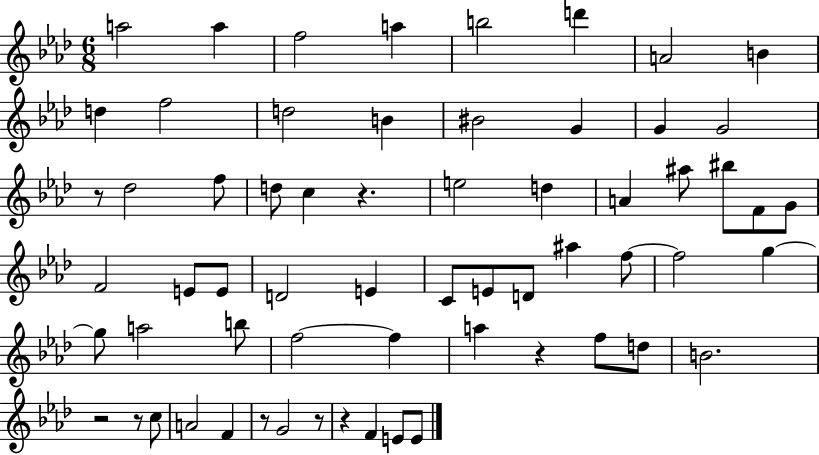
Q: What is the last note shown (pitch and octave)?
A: E4